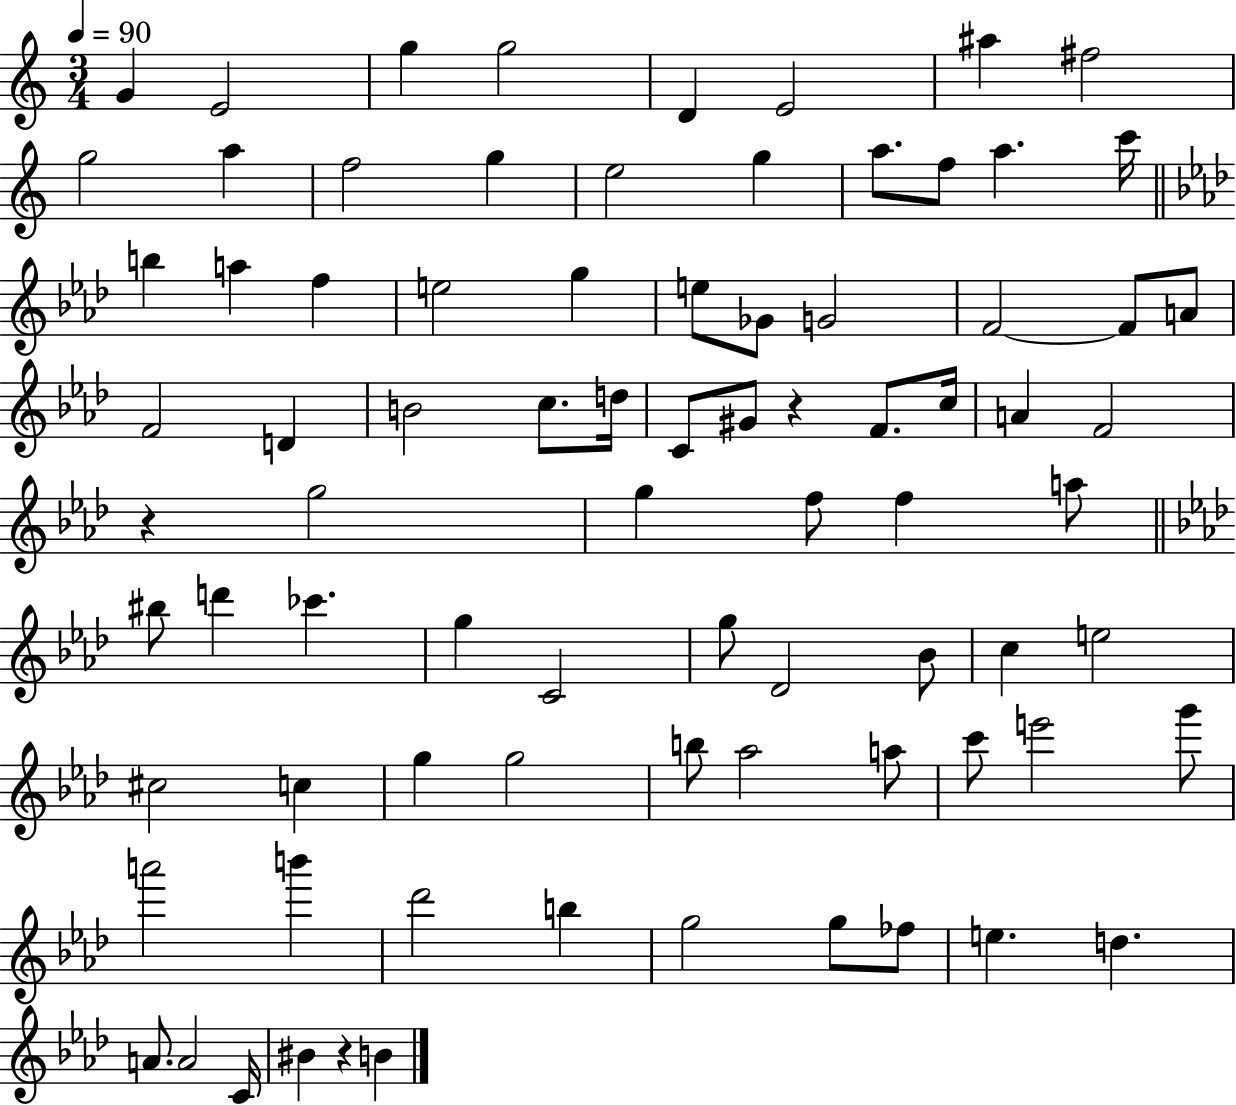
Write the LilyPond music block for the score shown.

{
  \clef treble
  \numericTimeSignature
  \time 3/4
  \key c \major
  \tempo 4 = 90
  g'4 e'2 | g''4 g''2 | d'4 e'2 | ais''4 fis''2 | \break g''2 a''4 | f''2 g''4 | e''2 g''4 | a''8. f''8 a''4. c'''16 | \break \bar "||" \break \key aes \major b''4 a''4 f''4 | e''2 g''4 | e''8 ges'8 g'2 | f'2~ f'8 a'8 | \break f'2 d'4 | b'2 c''8. d''16 | c'8 gis'8 r4 f'8. c''16 | a'4 f'2 | \break r4 g''2 | g''4 f''8 f''4 a''8 | \bar "||" \break \key aes \major bis''8 d'''4 ces'''4. | g''4 c'2 | g''8 des'2 bes'8 | c''4 e''2 | \break cis''2 c''4 | g''4 g''2 | b''8 aes''2 a''8 | c'''8 e'''2 g'''8 | \break a'''2 b'''4 | des'''2 b''4 | g''2 g''8 fes''8 | e''4. d''4. | \break a'8. a'2 c'16 | bis'4 r4 b'4 | \bar "|."
}